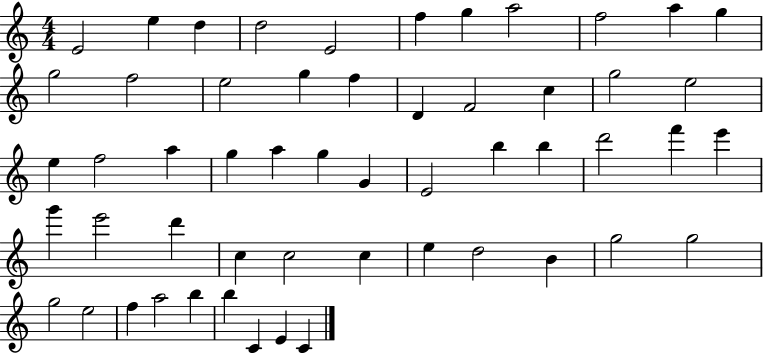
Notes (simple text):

E4/h E5/q D5/q D5/h E4/h F5/q G5/q A5/h F5/h A5/q G5/q G5/h F5/h E5/h G5/q F5/q D4/q F4/h C5/q G5/h E5/h E5/q F5/h A5/q G5/q A5/q G5/q G4/q E4/h B5/q B5/q D6/h F6/q E6/q G6/q E6/h D6/q C5/q C5/h C5/q E5/q D5/h B4/q G5/h G5/h G5/h E5/h F5/q A5/h B5/q B5/q C4/q E4/q C4/q